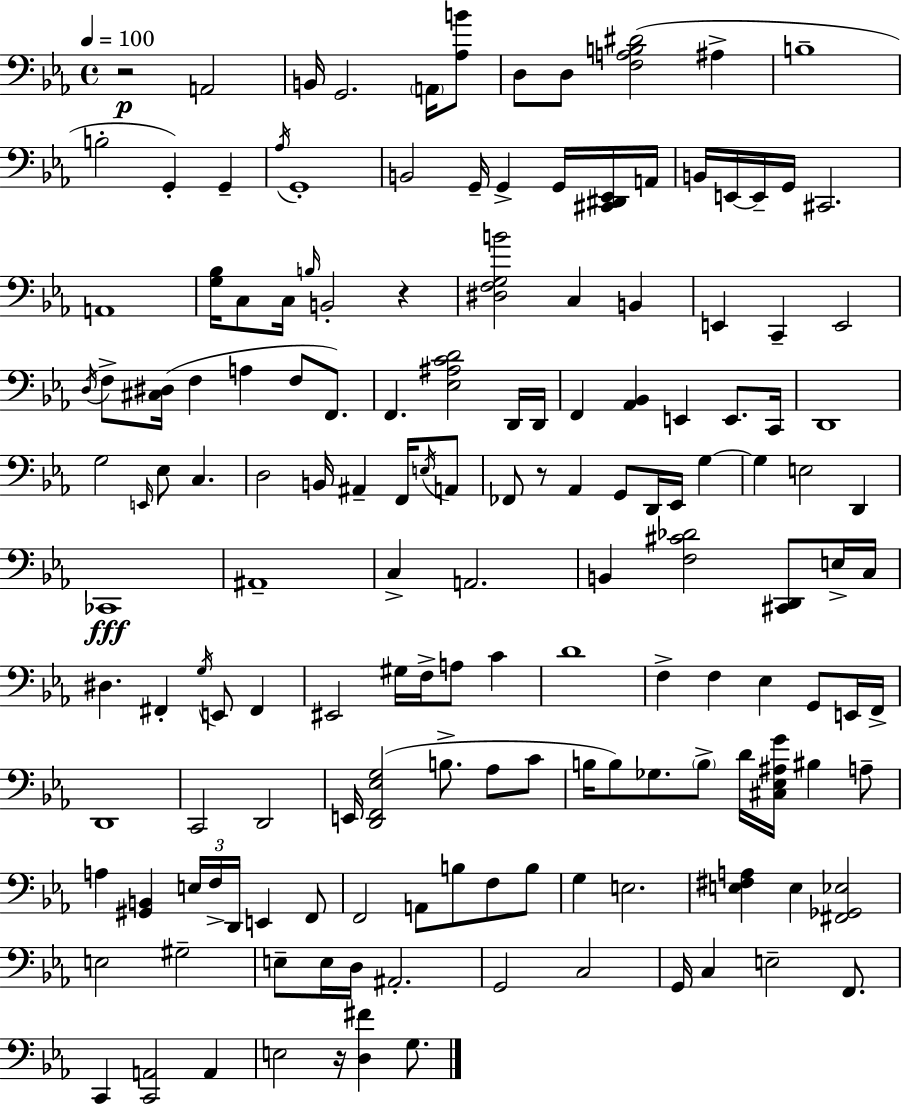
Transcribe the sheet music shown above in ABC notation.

X:1
T:
M:C
L:1/8
Q:1/4=100
K:Cm clef=bass
!p!z4 =A,,4 | =B,,/2 G,,6 =A,,/2 [_A,=B] | D, D, ([F,=A,=B,^D]4 !accent!^A,2 | !tenuto!=B,8 |
.=B,4 .G,,2) !tenuto!G,,2 | {/A,/2} .G,,8 | =B,,4 !tenuto!G,,/2 !accent!G,,2 G,,/2 [^C,,^D,,E,,]/2 =A,,/2 | =B,,/2 =E,,/2- !tenuto!=E,,/2 G,,/2 ^C,,6 |
=A,,8 | [G,B,]/2 C, C,/2 {=B,/2} .=B,,4 z2 | [^D,F,G,=B]4 C,2 =B,,2 | =E,,2 !tenuto!C,,2 =E,,4 |
{/D,/2} !accent!F, ([^C,^D,]/2 F,2 =A,2 F, F,,3/2) | F,,3 [E,^A,CD]4 D,,/2 D,,/2 | F,,2 [A,,B,,]2 =E,,2 =E,,3/2 C,,/2 | D,,8 |
G,4 {=E,,/2} _E, C,3 | D,4 =B,,/2 !tenuto!^A,,2 F,,/2 {/=E,/2} =A,, | _F,, z A,,2 G,, D,,/2 E,,/2 G,2- | G,2 =E,4 D,,2 |
!fff!_C,,8 | !tenuto!^A,,8 | !accent!C,2 =A,,6 | =B,,2 [F,^C_D]4 [^C,,=D,,] !accent!=E,/2 =C,/2 |
^D,3 .^F,,2 {/G,/2} =E,, ^F,,2 | ^E,,4 ^G,/2 !accent!F,/2 =A, C2 | D8 | !accent!F,2 F,2 E,2 G,, =E,,/2 !accent!F,,/2 |
D,,8 | C,,4 D,,4 | =E,,/2 ([D,,F,,_E,G,]4 !accent!=B,3/2 A, C | =B,/2 =B,) _G,3/2 !accent!=B, D/2 [^C,E,^A,=G]/2 ^B,2 !tenuto!=A, |
=A,2 [^G,,=B,,]2 (3=E,/2 !accent!F,/2 D,,/2 =E,,2 F,, | F,,4 =A,, =B, F, =B, | G,2 =E,6 | [=E,^F,=A,]2 =E,2 [^F,,_G,,_E,]4 |
=E,4 !tenuto!^G,4 | !tenuto!=E, =E,/2 D,/2 .^A,,6 | G,,4 C,4 | G,,/2 C,2 !tenuto!=E,4 F,,3/2 |
C,,2 [C,,=A,,]4 =A,,2 | =E,4 z/2 [D,^F]2 G,3/2 |]